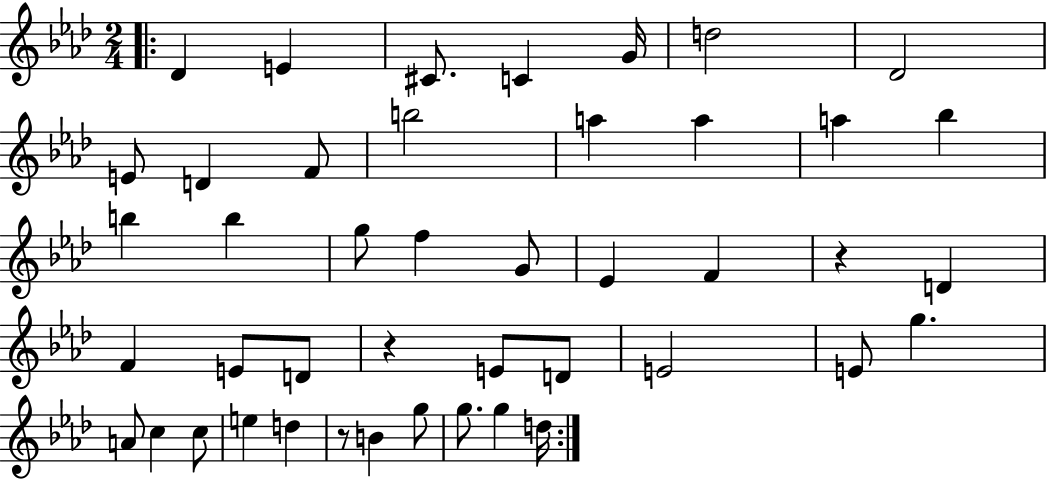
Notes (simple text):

Db4/q E4/q C#4/e. C4/q G4/s D5/h Db4/h E4/e D4/q F4/e B5/h A5/q A5/q A5/q Bb5/q B5/q B5/q G5/e F5/q G4/e Eb4/q F4/q R/q D4/q F4/q E4/e D4/e R/q E4/e D4/e E4/h E4/e G5/q. A4/e C5/q C5/e E5/q D5/q R/e B4/q G5/e G5/e. G5/q D5/s